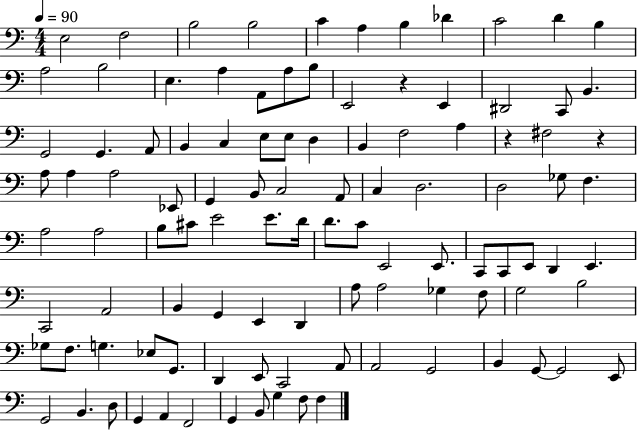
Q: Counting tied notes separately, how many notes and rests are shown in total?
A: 105